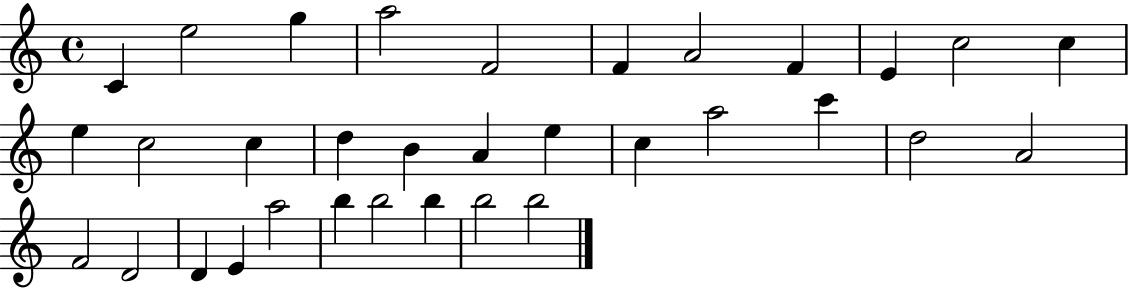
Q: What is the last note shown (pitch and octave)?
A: B5